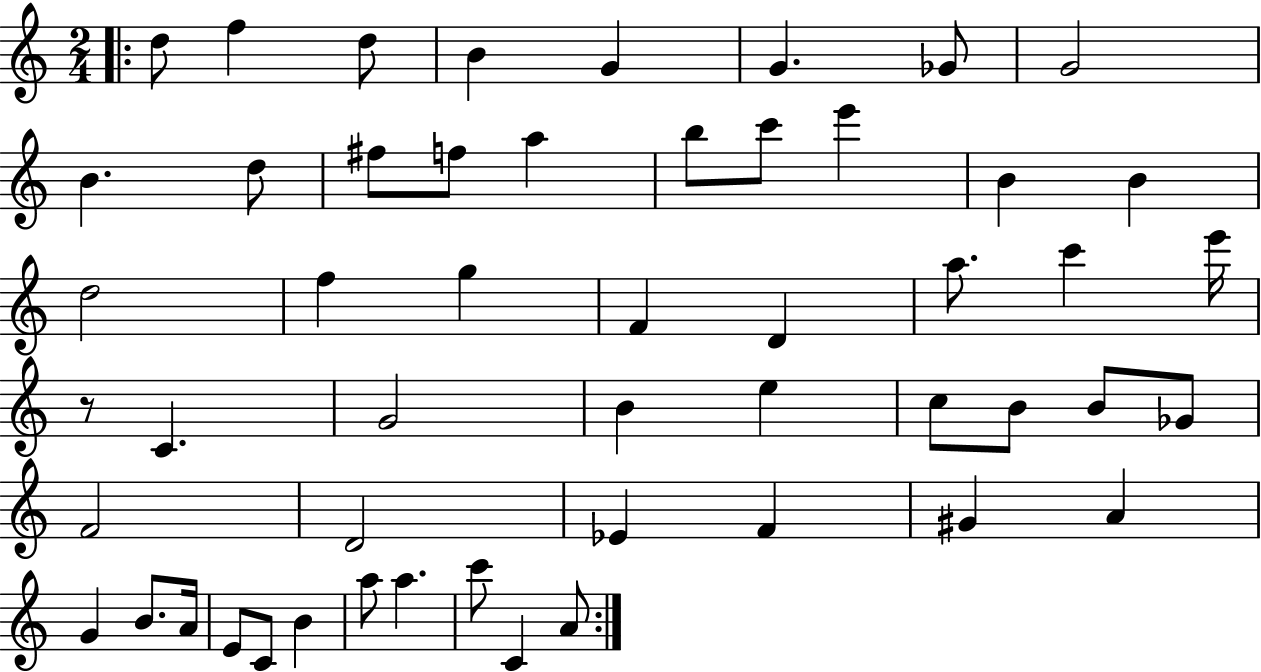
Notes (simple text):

D5/e F5/q D5/e B4/q G4/q G4/q. Gb4/e G4/h B4/q. D5/e F#5/e F5/e A5/q B5/e C6/e E6/q B4/q B4/q D5/h F5/q G5/q F4/q D4/q A5/e. C6/q E6/s R/e C4/q. G4/h B4/q E5/q C5/e B4/e B4/e Gb4/e F4/h D4/h Eb4/q F4/q G#4/q A4/q G4/q B4/e. A4/s E4/e C4/e B4/q A5/e A5/q. C6/e C4/q A4/e